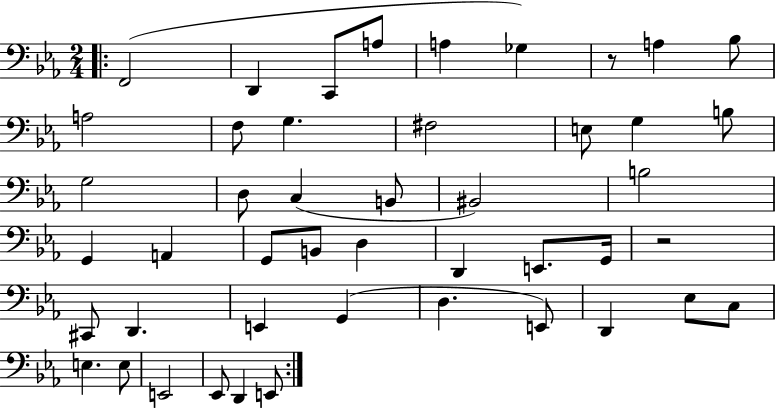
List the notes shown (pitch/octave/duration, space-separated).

F2/h D2/q C2/e A3/e A3/q Gb3/q R/e A3/q Bb3/e A3/h F3/e G3/q. F#3/h E3/e G3/q B3/e G3/h D3/e C3/q B2/e B#2/h B3/h G2/q A2/q G2/e B2/e D3/q D2/q E2/e. G2/s R/h C#2/e D2/q. E2/q G2/q D3/q. E2/e D2/q Eb3/e C3/e E3/q. E3/e E2/h Eb2/e D2/q E2/e